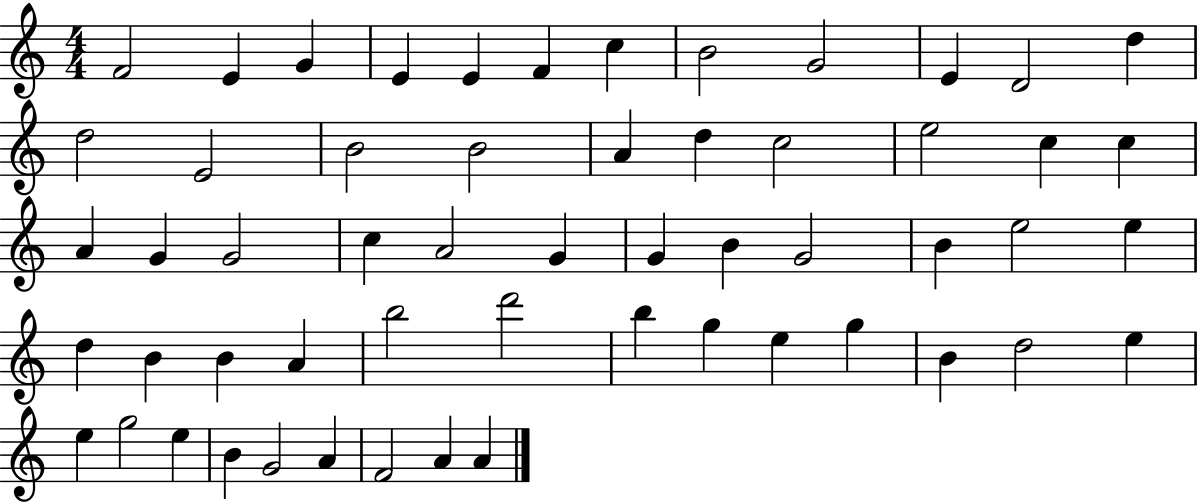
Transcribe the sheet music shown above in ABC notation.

X:1
T:
M:4/4
L:1/8
K:C
F4 E2 G2 | E2 E2 F2 c2 | B4 G4 | E2 D4 d2 |
d4 E4 | B4 B4 | A2 d2 c4 | e4 c2 c2 |
A2 G2 G4 | c2 A4 G2 | G2 B2 G4 | B2 e4 e2 |
d2 B2 B2 A2 | b4 d'4 | b2 g2 e2 g2 | B2 d4 e2 |
e2 g4 e2 | B2 G4 A2 | F4 A2 A2 |]